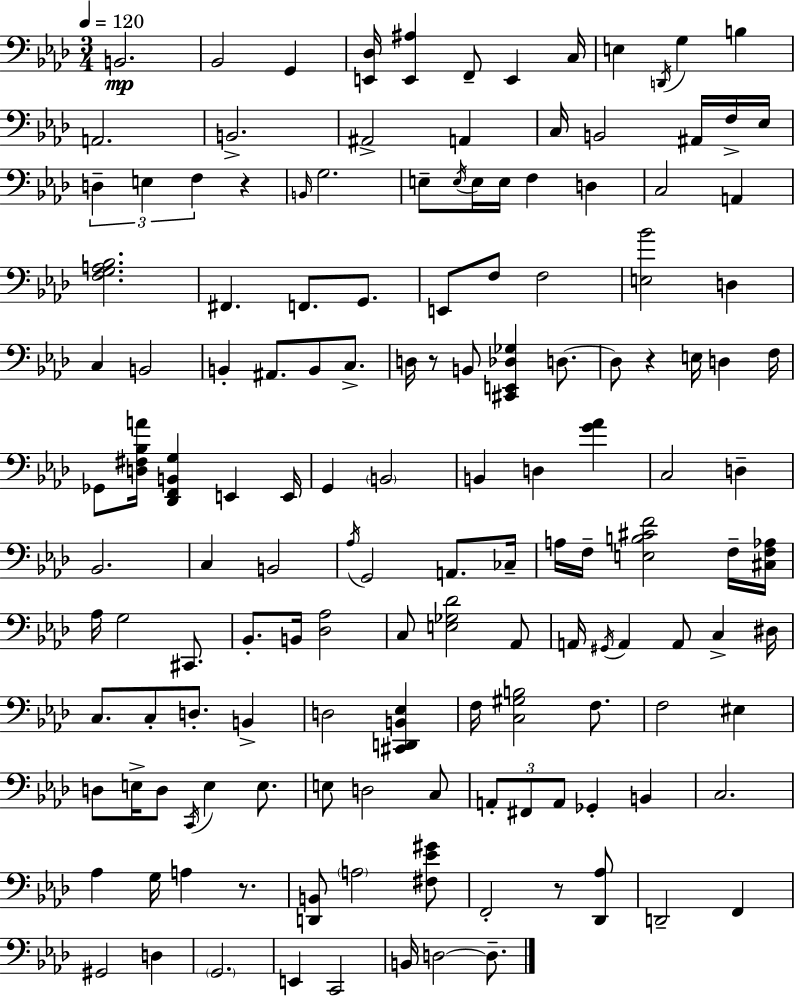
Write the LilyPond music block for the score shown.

{
  \clef bass
  \numericTimeSignature
  \time 3/4
  \key aes \major
  \tempo 4 = 120
  b,2.\mp | bes,2 g,4 | <e, des>16 <e, ais>4 f,8-- e,4 c16 | e4 \acciaccatura { d,16 } g4 b4 | \break a,2. | b,2.-> | ais,2-> a,4 | c16 b,2 ais,16 f16-> ees16 | \break \tuplet 3/2 { d4-- e4 f4 } r4 | \grace { b,16 } g2. | e8-- \acciaccatura { e16 } e16 e16 f4 d4 | c2 a,4 | \break <f g a bes>2. | fis,4. f,8. g,8. | e,8 f8 f2 | <e bes'>2 d4 | \break c4 b,2 | b,4-. ais,8. b,8 c8.-> | d16 r8 b,8 <cis, e, des ges>4 d8.~ | d8 r4 e16 d4 f16 | \break ges,8 <d fis bes a'>16 <des, f, b, g>4 e,4 e,16 | g,4 \parenthesize b,2 | b,4 d4 <g' aes'>4 | c2 d4-- | \break bes,2. | c4 b,2 | \acciaccatura { aes16 } g,2 a,8. ces16-- | a16 f16-- <e b cis' f'>2 f16-- <cis f aes>16 | \break aes16 g2 cis,8. | bes,8.-. b,16 <des aes>2 | c8 <e ges des'>2 aes,8 | a,16 \acciaccatura { gis,16 } a,4 a,8 c4-> dis16 | \break c8. c8-. d8.-. b,4-> | d2 <cis, d, b, ees>4 | f16 <c gis b>2 f8. | f2 eis4 | \break d8 e16-> d8 \acciaccatura { c,16 } e4 e8. | e8 d2 c8 | \tuplet 3/2 { a,8-. fis,8 a,8 } ges,4-. b,4 | c2. | \break aes4 g16 a4 r8. | <d, b,>8 \parenthesize a2 <fis ees' gis'>8 | f,2-. r8 <des, aes>8 | d,2-- f,4 | \break gis,2 d4 | \parenthesize g,2. | e,4 c,2 | b,16 d2~ d8.-- | \break \bar "|."
}